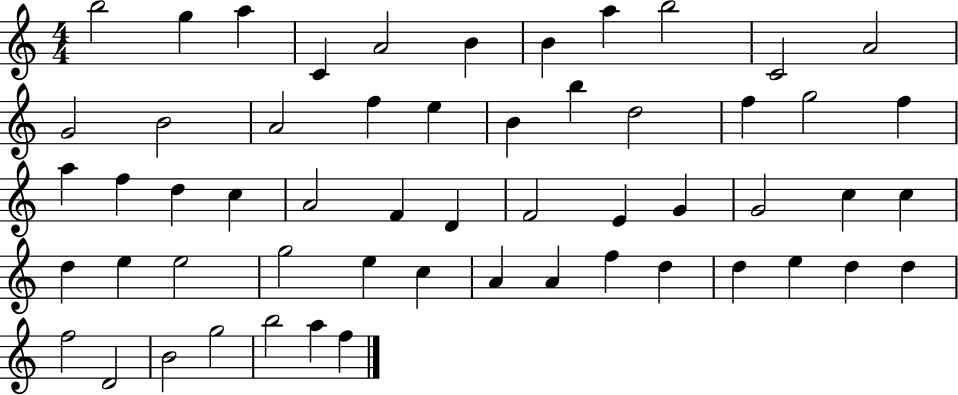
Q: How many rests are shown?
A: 0